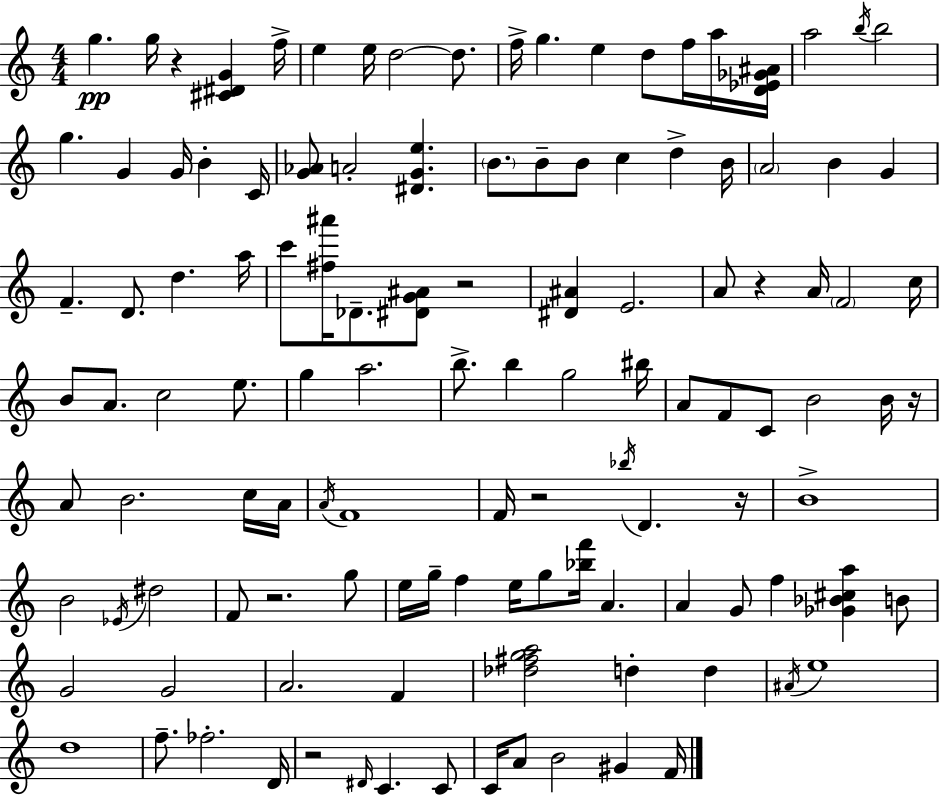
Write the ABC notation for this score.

X:1
T:
M:4/4
L:1/8
K:Am
!pp!g3 g/2 z2 [^C^DG]2 !accent!f/2 | e2 e/2 d4- d3/2 | !accent!f/2 g3 e2 d f/2 a/2 [D_E_G^A]/2 | a4 {/b/2} b4 |
g3 G2 G/2 .B2 C/2 | [G_A] .=A4 [^DGe]3 | B3/2 !tenuto!B B c2 !accent!d2 B/2 | A4 B2 G2 |
!tenuto!F3 D3/2 d3 a/2 | c' [^f^a']/2 !tenuto!_D3/2 [^DG^A] z4 | [^D^A]2 E6 | A z2 A/2 F4 c/2 |
B A3/2 c4 e3/2 | g2 a6 | !accent!b3/2 b2 g4 ^b/2 | A F C B4 B/2 z/2 |
A B6 c/2 A/2 | {/A/2} F8 | F/2 z4 {/_b/2} D3 z/2 | !accent!B8 |
B4 {/_E/2} ^d4 | F z6 g | e/2 !tenuto!g/2 f2 e/2 g [_bf']/2 A3 | A2 G f2 [_G_B^ca]2 =B |
G4 G4 | A6 F2 | [_d^fga]4 .=d2 =d2 | {/^A/2} e8 |
d8 | !tenuto!f3/2 ._f6 D/2 | z4 {^D/2} C3 C | C/2 A B4 ^G2 F/2 |]